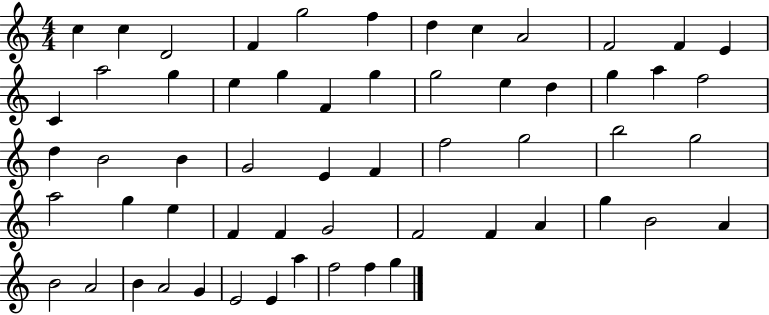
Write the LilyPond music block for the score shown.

{
  \clef treble
  \numericTimeSignature
  \time 4/4
  \key c \major
  c''4 c''4 d'2 | f'4 g''2 f''4 | d''4 c''4 a'2 | f'2 f'4 e'4 | \break c'4 a''2 g''4 | e''4 g''4 f'4 g''4 | g''2 e''4 d''4 | g''4 a''4 f''2 | \break d''4 b'2 b'4 | g'2 e'4 f'4 | f''2 g''2 | b''2 g''2 | \break a''2 g''4 e''4 | f'4 f'4 g'2 | f'2 f'4 a'4 | g''4 b'2 a'4 | \break b'2 a'2 | b'4 a'2 g'4 | e'2 e'4 a''4 | f''2 f''4 g''4 | \break \bar "|."
}